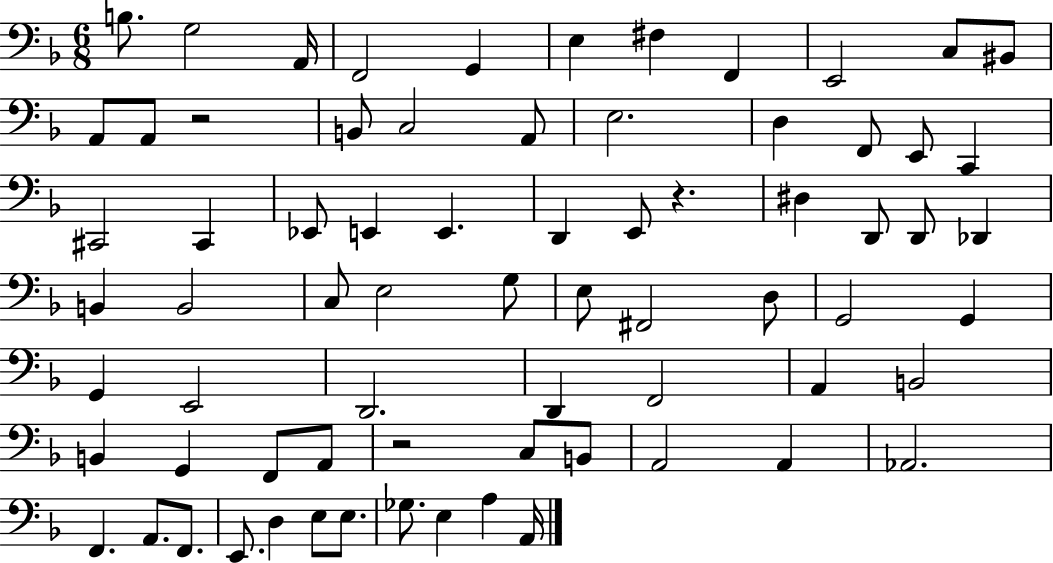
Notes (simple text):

B3/e. G3/h A2/s F2/h G2/q E3/q F#3/q F2/q E2/h C3/e B#2/e A2/e A2/e R/h B2/e C3/h A2/e E3/h. D3/q F2/e E2/e C2/q C#2/h C#2/q Eb2/e E2/q E2/q. D2/q E2/e R/q. D#3/q D2/e D2/e Db2/q B2/q B2/h C3/e E3/h G3/e E3/e F#2/h D3/e G2/h G2/q G2/q E2/h D2/h. D2/q F2/h A2/q B2/h B2/q G2/q F2/e A2/e R/h C3/e B2/e A2/h A2/q Ab2/h. F2/q. A2/e. F2/e. E2/e. D3/q E3/e E3/e. Gb3/e. E3/q A3/q A2/s